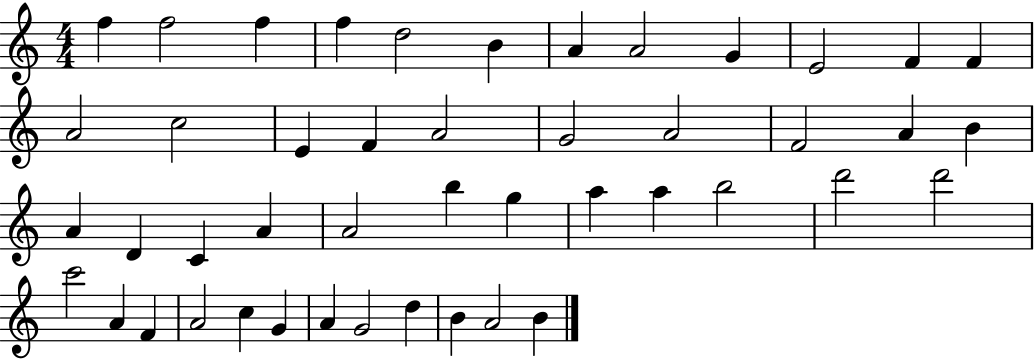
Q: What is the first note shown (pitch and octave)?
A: F5